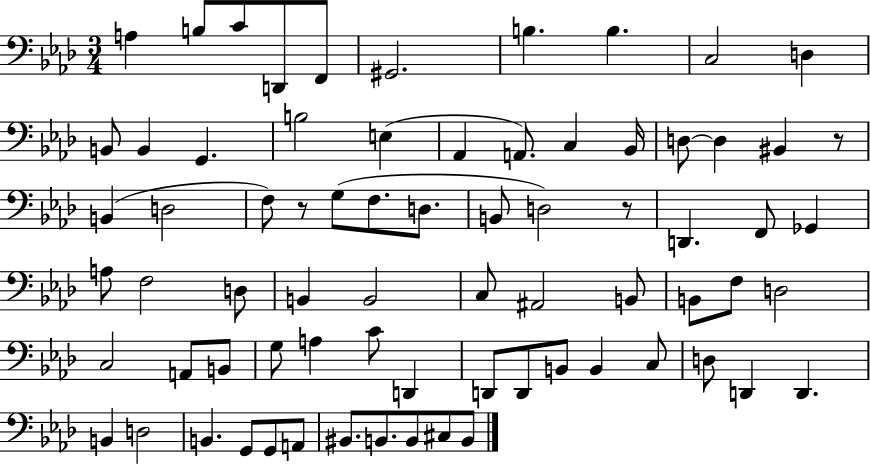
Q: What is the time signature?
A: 3/4